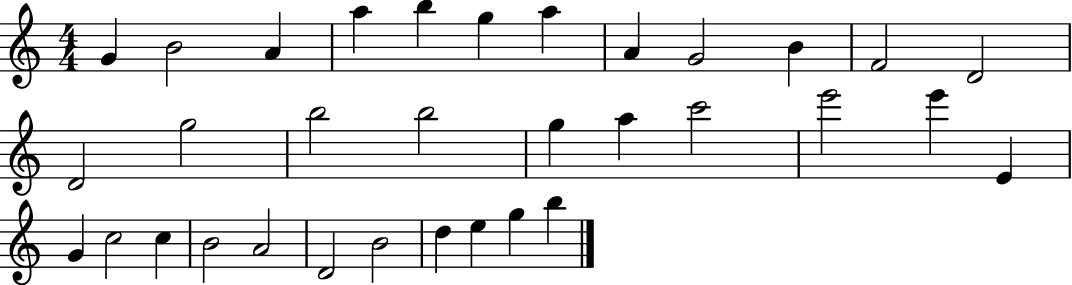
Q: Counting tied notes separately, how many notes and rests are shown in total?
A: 33